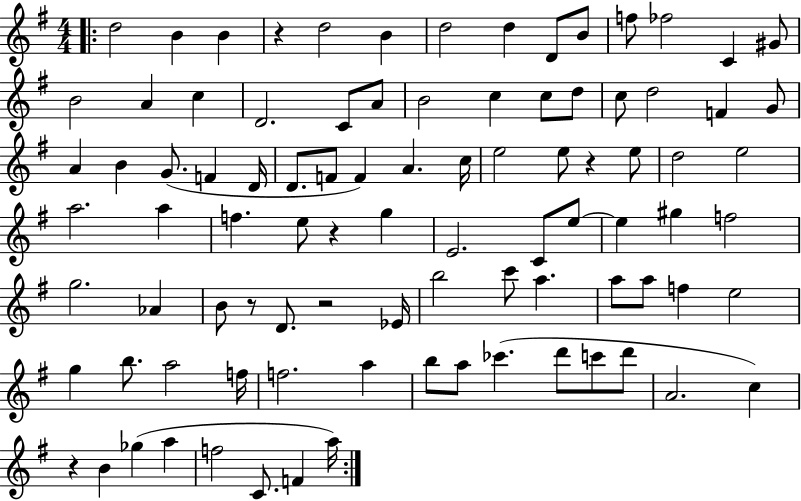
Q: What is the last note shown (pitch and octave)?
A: A5